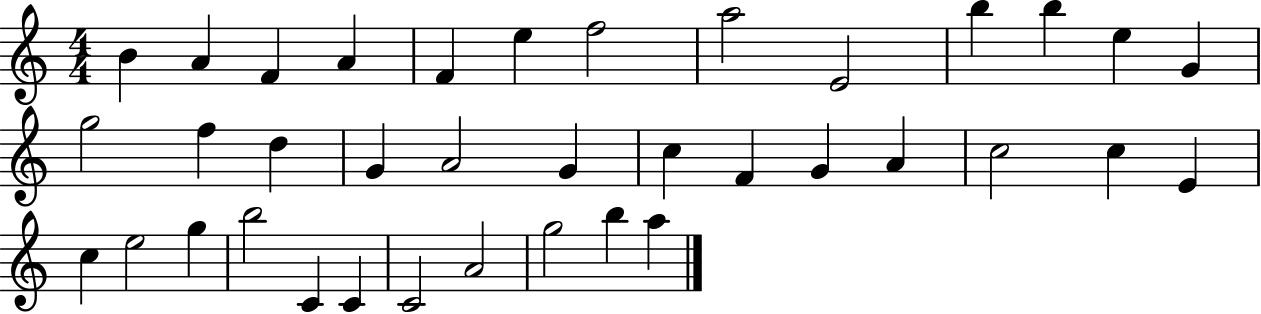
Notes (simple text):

B4/q A4/q F4/q A4/q F4/q E5/q F5/h A5/h E4/h B5/q B5/q E5/q G4/q G5/h F5/q D5/q G4/q A4/h G4/q C5/q F4/q G4/q A4/q C5/h C5/q E4/q C5/q E5/h G5/q B5/h C4/q C4/q C4/h A4/h G5/h B5/q A5/q